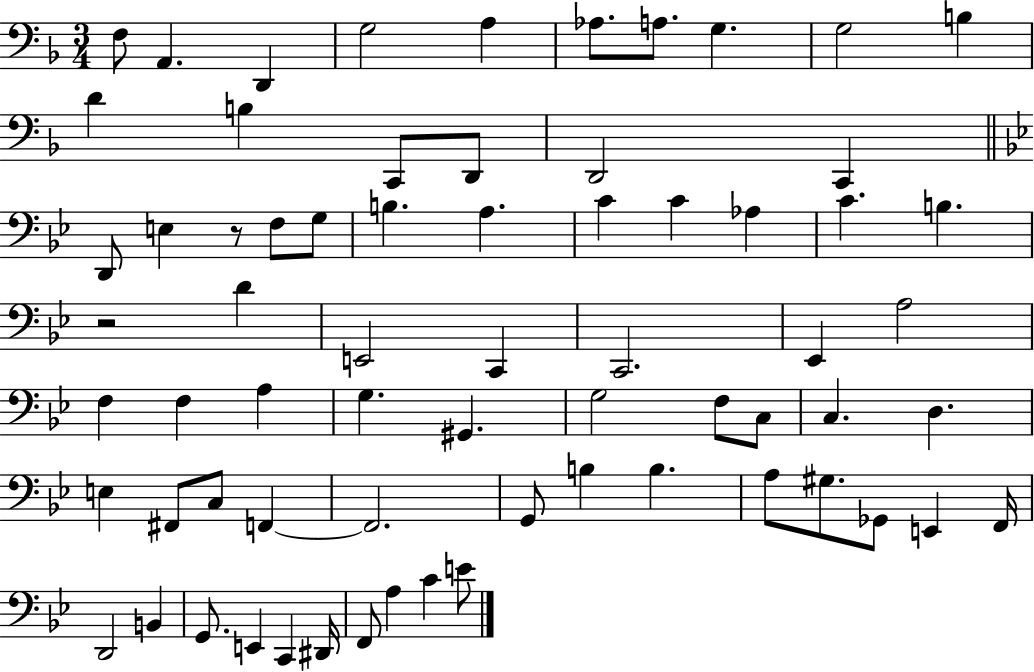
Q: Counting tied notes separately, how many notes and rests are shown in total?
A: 68